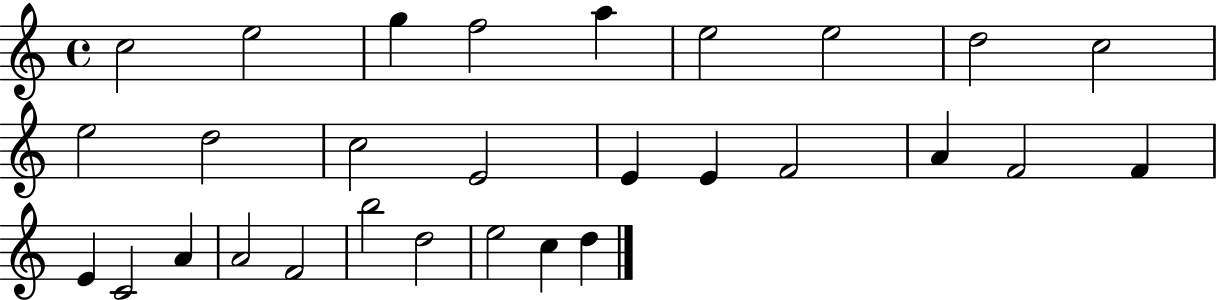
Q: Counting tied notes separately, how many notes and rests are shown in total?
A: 29